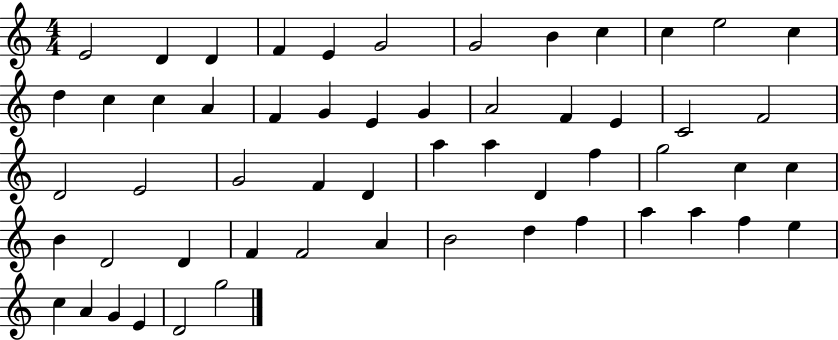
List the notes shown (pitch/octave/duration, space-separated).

E4/h D4/q D4/q F4/q E4/q G4/h G4/h B4/q C5/q C5/q E5/h C5/q D5/q C5/q C5/q A4/q F4/q G4/q E4/q G4/q A4/h F4/q E4/q C4/h F4/h D4/h E4/h G4/h F4/q D4/q A5/q A5/q D4/q F5/q G5/h C5/q C5/q B4/q D4/h D4/q F4/q F4/h A4/q B4/h D5/q F5/q A5/q A5/q F5/q E5/q C5/q A4/q G4/q E4/q D4/h G5/h